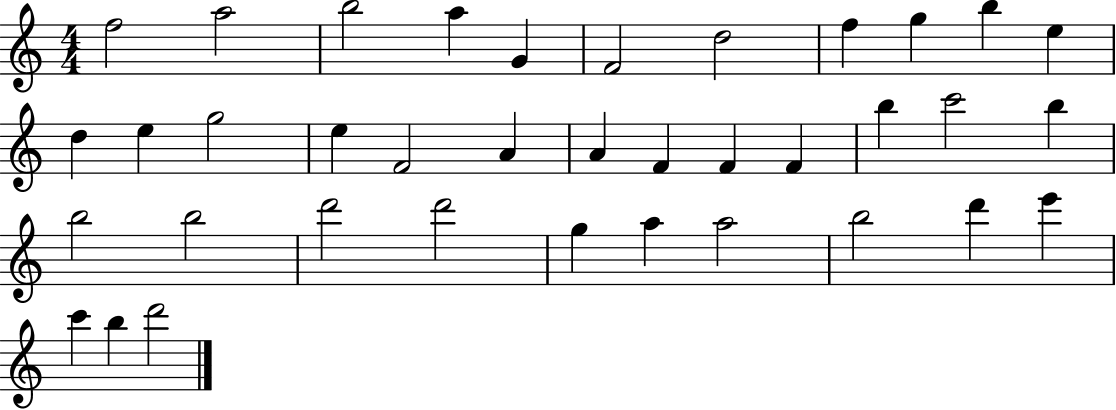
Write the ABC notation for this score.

X:1
T:
M:4/4
L:1/8
K:C
f4 a4 | b4 a2 G2 | F4 d4 | f2 g2 b2 e2 |
d2 e2 g4 | e2 F4 A2 | A2 F2 F2 F2 | b2 c'4 b2 |
b4 b4 | d'4 d'4 | g2 a2 a4 | b4 d'2 e'2 |
c'2 b2 d'4 |]